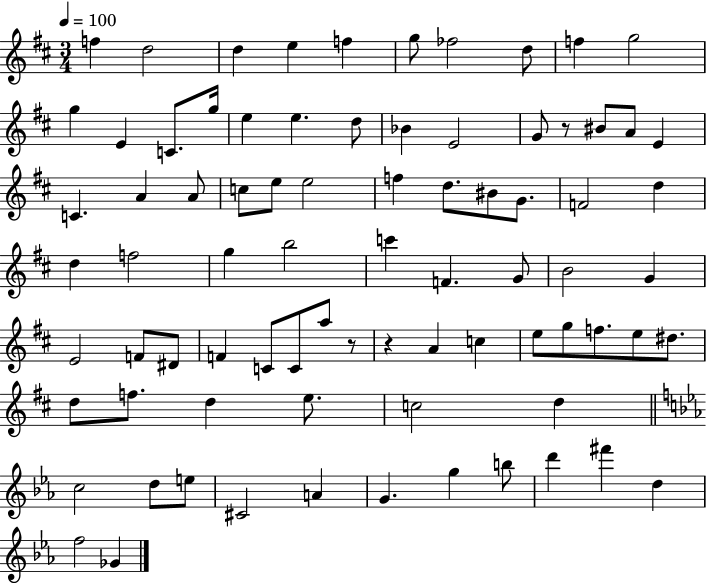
F5/q D5/h D5/q E5/q F5/q G5/e Fb5/h D5/e F5/q G5/h G5/q E4/q C4/e. G5/s E5/q E5/q. D5/e Bb4/q E4/h G4/e R/e B#4/e A4/e E4/q C4/q. A4/q A4/e C5/e E5/e E5/h F5/q D5/e. B#4/e G4/e. F4/h D5/q D5/q F5/h G5/q B5/h C6/q F4/q. G4/e B4/h G4/q E4/h F4/e D#4/e F4/q C4/e C4/e A5/e R/e R/q A4/q C5/q E5/e G5/e F5/e. E5/e D#5/e. D5/e F5/e. D5/q E5/e. C5/h D5/q C5/h D5/e E5/e C#4/h A4/q G4/q. G5/q B5/e D6/q F#6/q D5/q F5/h Gb4/q